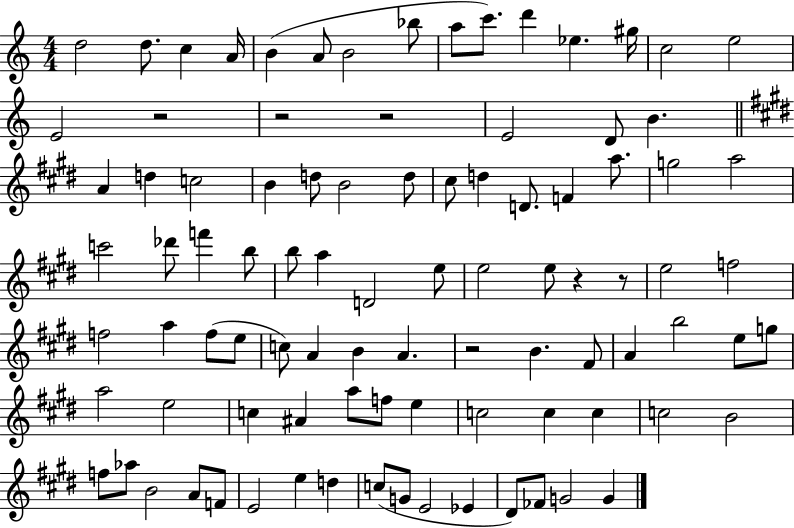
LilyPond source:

{
  \clef treble
  \numericTimeSignature
  \time 4/4
  \key c \major
  d''2 d''8. c''4 a'16 | b'4( a'8 b'2 bes''8 | a''8 c'''8.) d'''4 ees''4. gis''16 | c''2 e''2 | \break e'2 r2 | r2 r2 | e'2 d'8 b'4. | \bar "||" \break \key e \major a'4 d''4 c''2 | b'4 d''8 b'2 d''8 | cis''8 d''4 d'8. f'4 a''8. | g''2 a''2 | \break c'''2 des'''8 f'''4 b''8 | b''8 a''4 d'2 e''8 | e''2 e''8 r4 r8 | e''2 f''2 | \break f''2 a''4 f''8( e''8 | c''8) a'4 b'4 a'4. | r2 b'4. fis'8 | a'4 b''2 e''8 g''8 | \break a''2 e''2 | c''4 ais'4 a''8 f''8 e''4 | c''2 c''4 c''4 | c''2 b'2 | \break f''8 aes''8 b'2 a'8 f'8 | e'2 e''4 d''4 | c''8( g'8 e'2 ees'4 | dis'8) fes'8 g'2 g'4 | \break \bar "|."
}